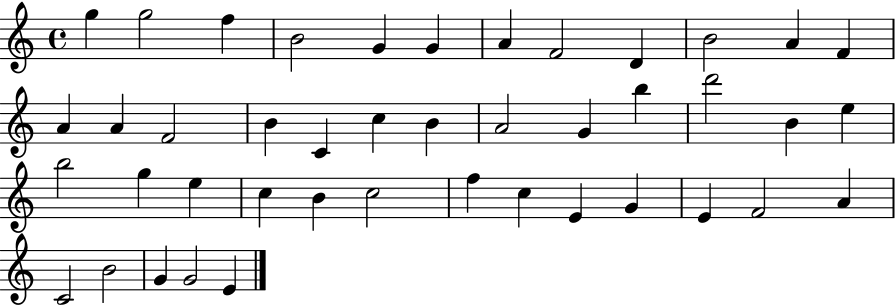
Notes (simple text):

G5/q G5/h F5/q B4/h G4/q G4/q A4/q F4/h D4/q B4/h A4/q F4/q A4/q A4/q F4/h B4/q C4/q C5/q B4/q A4/h G4/q B5/q D6/h B4/q E5/q B5/h G5/q E5/q C5/q B4/q C5/h F5/q C5/q E4/q G4/q E4/q F4/h A4/q C4/h B4/h G4/q G4/h E4/q